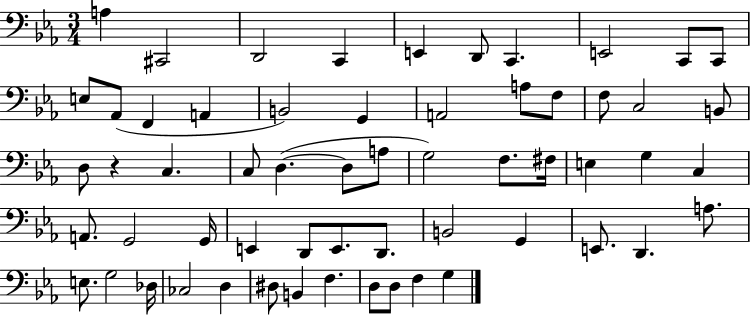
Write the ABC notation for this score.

X:1
T:
M:3/4
L:1/8
K:Eb clef=bass
=A,2 ^C,,4 | D,,4 C,,2 | =E,,2 D,, C,,3 | =E,,4 C,, C,, |
=E, (A,, F,,2 =A,,2 | =B,,4) G,,2 | =A,,4 =A, F, | F, C,4 =B,, |
D, z2 C,3 | C, (D,3- D, =A, | G,4) F,3/2 ^F,/2 | =E,2 G,2 C,2 |
=A,,3/2 G,,4 G,,/2 | =E,,2 D,, =E,,3/2 D,,3/2 | =B,,4 G,,2 | =E,,3/2 D,,3 =A,3/2 |
=E,3/2 G,4 _D,/2 | _C,4 D,2 | ^D, =B,,2 F,3 | D, D, F,2 G,2 |]